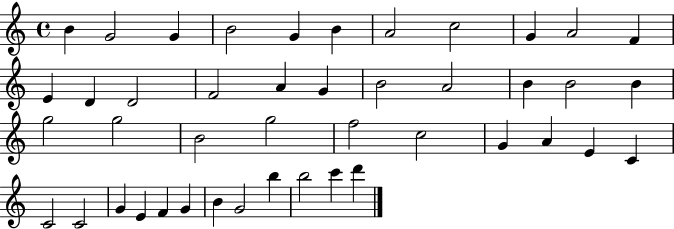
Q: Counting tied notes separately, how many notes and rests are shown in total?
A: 44